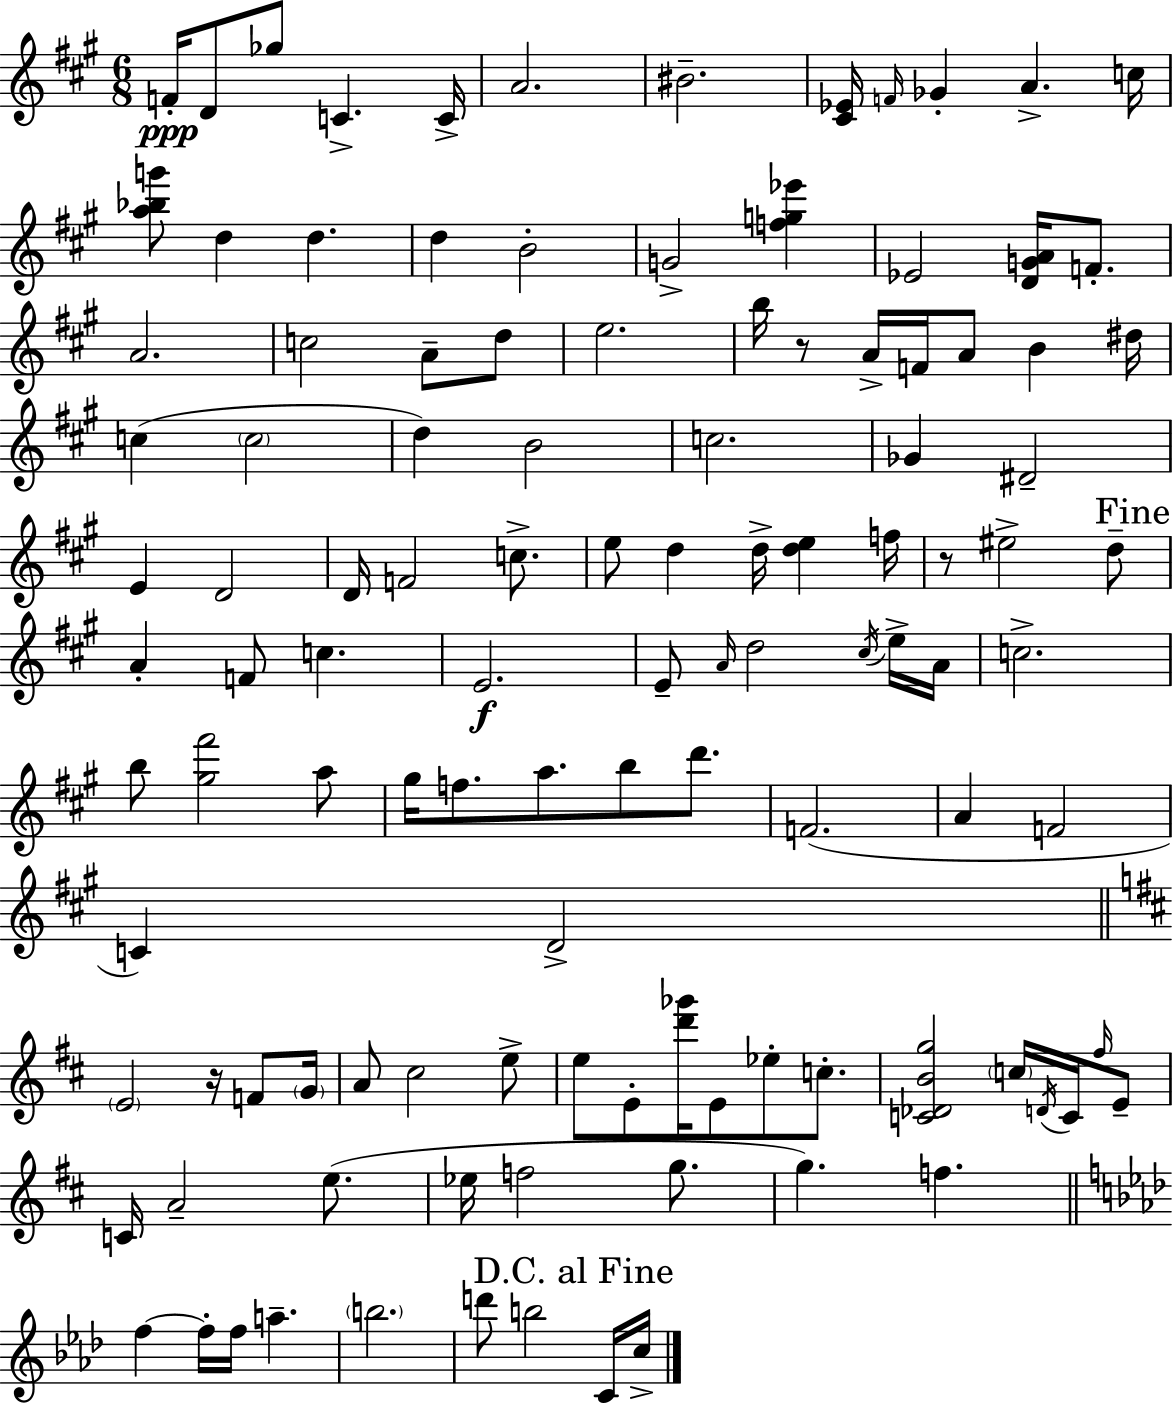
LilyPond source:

{
  \clef treble
  \numericTimeSignature
  \time 6/8
  \key a \major
  f'16-.\ppp d'8 ges''8 c'4.-> c'16-> | a'2. | bis'2.-- | <cis' ees'>16 \grace { f'16 } ges'4-. a'4.-> c''16 | \break <a'' bes'' g'''>8 d''4 d''4. | d''4 b'2-. | g'2-> <f'' g'' ees'''>4 | ees'2 <d' g' a'>16 f'8.-. | \break a'2. | c''2 a'8-- d''8 | e''2. | b''16 r8 a'16-> f'16 a'8 b'4 dis''16 | \break c''4( \parenthesize c''2 | d''4) b'2 | c''2. | ges'4 dis'2-- | \break e'4 d'2 | d'16 f'2 c''8.-> | e''8 d''4 d''16-> <d'' e''>4 f''16 | r8 eis''2-> d''8-- | \break \once \override Score.RehearsalMark.break-visibility = #begin-of-line-invisible \once \override Score.RehearsalMark.self-alignment-X = #RIGHT \mark "Fine" a'4-. f'8 c''4. | e'2.\f | e'8-- \grace { a'16 } d''2 \acciaccatura { cis''16 } e''16-> a'16 | c''2.-> | \break b''8 <gis'' fis'''>2 a''8 | gis''16 f''8. a''8. b''8 d'''8. | f'2.( | a'4 f'2 | \break c'4) d'2-> | \bar "||" \break \key d \major \parenthesize e'2 r16 f'8 \parenthesize g'16 | a'8 cis''2 e''8-> | e''8 e'8-. <d''' ges'''>16 e'8 ees''8-. c''8.-. | <c' des' b' g''>2 \parenthesize c''16 \acciaccatura { d'16 } c'16 \grace { fis''16 } e'8-- | \break c'16 a'2-- e''8.( | ees''16 f''2 g''8. | g''4.) f''4. | \bar "||" \break \key aes \major f''4~ f''16-. f''16 a''4.-- | \parenthesize b''2. | d'''8 b''2 c'16 c''16-> | \once \override Score.RehearsalMark.break-visibility = #begin-of-line-invisible \once \override Score.RehearsalMark.self-alignment-X = #RIGHT \mark "D.C. al Fine" \bar "|."
}